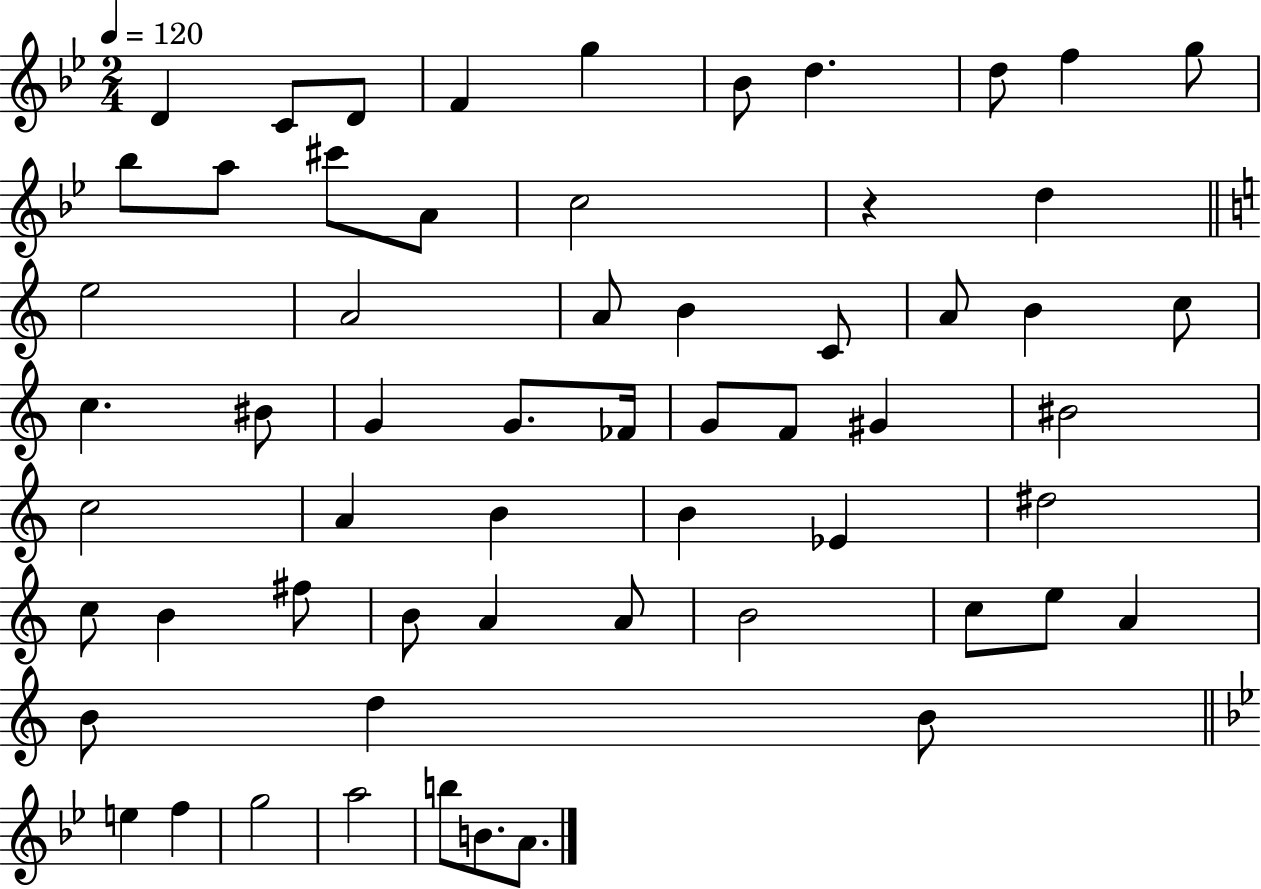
D4/q C4/e D4/e F4/q G5/q Bb4/e D5/q. D5/e F5/q G5/e Bb5/e A5/e C#6/e A4/e C5/h R/q D5/q E5/h A4/h A4/e B4/q C4/e A4/e B4/q C5/e C5/q. B#4/e G4/q G4/e. Fb4/s G4/e F4/e G#4/q B#4/h C5/h A4/q B4/q B4/q Eb4/q D#5/h C5/e B4/q F#5/e B4/e A4/q A4/e B4/h C5/e E5/e A4/q B4/e D5/q B4/e E5/q F5/q G5/h A5/h B5/e B4/e. A4/e.